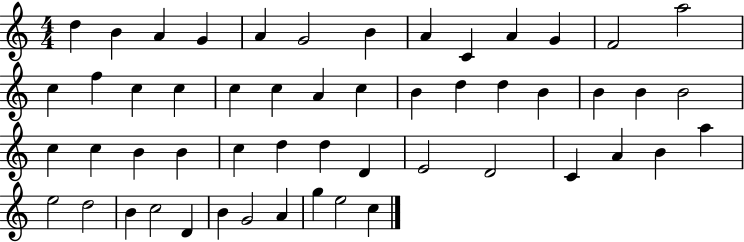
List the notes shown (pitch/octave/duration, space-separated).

D5/q B4/q A4/q G4/q A4/q G4/h B4/q A4/q C4/q A4/q G4/q F4/h A5/h C5/q F5/q C5/q C5/q C5/q C5/q A4/q C5/q B4/q D5/q D5/q B4/q B4/q B4/q B4/h C5/q C5/q B4/q B4/q C5/q D5/q D5/q D4/q E4/h D4/h C4/q A4/q B4/q A5/q E5/h D5/h B4/q C5/h D4/q B4/q G4/h A4/q G5/q E5/h C5/q